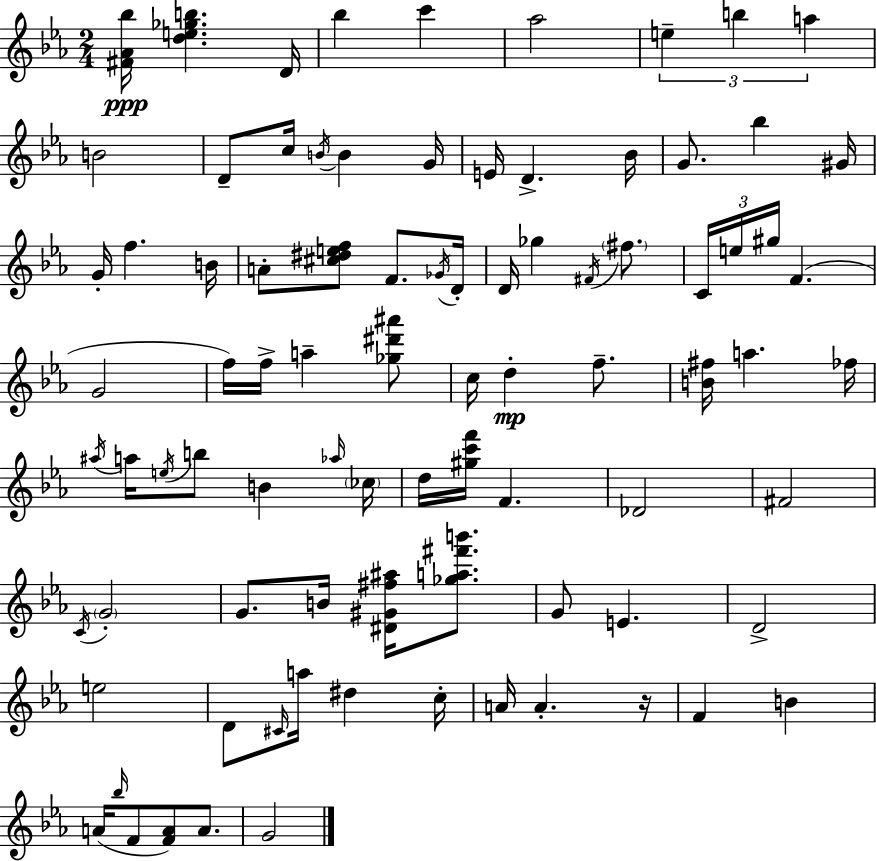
[F#4,Ab4,Bb5]/s [D5,E5,Gb5,B5]/q. D4/s Bb5/q C6/q Ab5/h 3(E5/q B5/q A5/q) B4/h D4/e C5/s {B4/s} B4/q G4/s E4/s D4/q. Bb4/s G4/e. Bb5/q G#4/s G4/s F5/q. B4/s A4/e [C#5,D#5,E5,F5]/e F4/e. {Gb4/s} D4/s D4/s Gb5/q {F#4/s} F#5/e. 3(C4/s E5/s G#5/s) F4/q. G4/h F5/s F5/s A5/q [Gb5,D#6,A#6]/e C5/s D5/q F5/e. [B4,F#5]/s A5/q. Fb5/s {A#5/s} A5/s {E5/s} B5/e B4/q {Ab5/s} Cb5/s D5/s [G#5,C6,F6]/s F4/q. Db4/h F#4/h {C4/s} G4/h G4/e. B4/s [D#4,G#4,F#5,A#5]/s [Gb5,A5,F#6,B6]/e. G4/e E4/q. D4/h E5/h D4/e {C#4/s} A5/s D#5/q C5/s A4/s A4/q. R/s F4/q B4/q A4/s {Bb5/s} F4/e [F4,A4]/e A4/e. G4/h